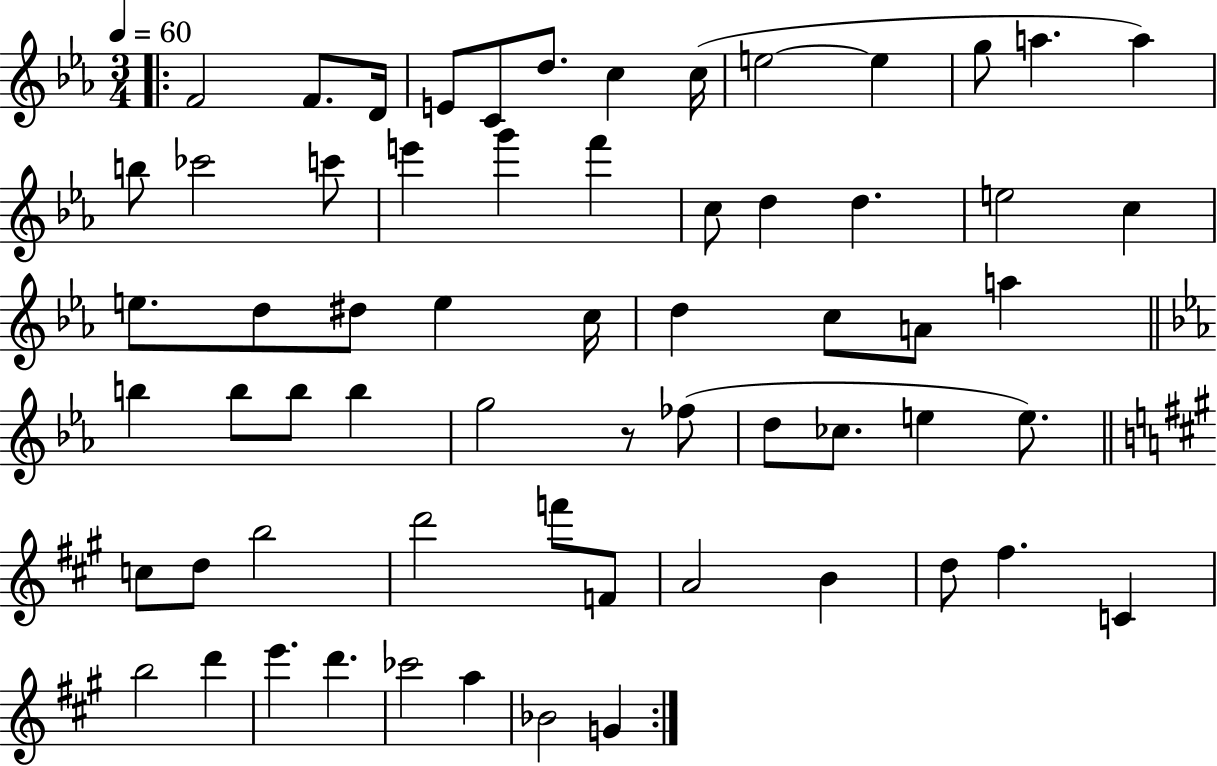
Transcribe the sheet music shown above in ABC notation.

X:1
T:
M:3/4
L:1/8
Q:1/4=60
K:Eb
|: F4 F3/2 D/2 | =E C d3/2 c2 (c/2 | =e4- =e2 | g =a3 =a2) |
=b _c'4 =c' | =e'2 g'2 f'2 | c d2 d3 | =e4 c2 |
=e3/2 d ^d =e2 c/2 | d2 c =A =a2 ||
K:Eb
=b2 =b =b =b2 | g4 z (_f | d _c3/2 =e2 =e3/2) ||
K:A
=c d b4 | d'4 =f' =F | A4 B2 | d f3 =C2 |
b4 d'2 | e'3 d'3 | _c'4 a2 | _B4 =G2 :|